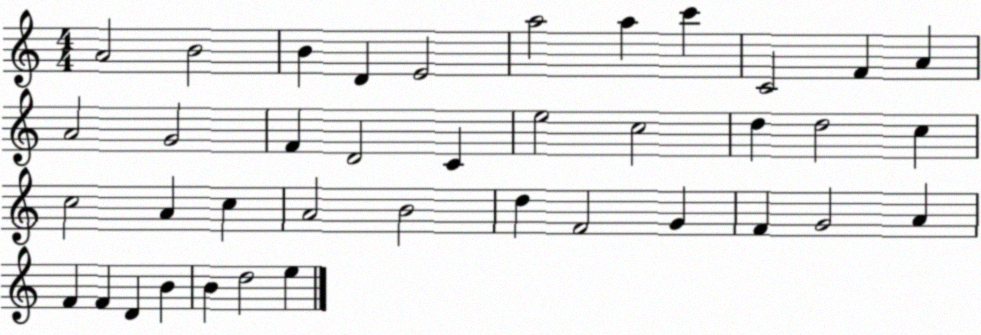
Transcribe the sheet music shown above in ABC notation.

X:1
T:
M:4/4
L:1/8
K:C
A4 B4 | B2 D2 E4 | a4 a2 c'2 | C4 F2 A2 |
A4 G4 | F2 D4 C2 | e4 c4 | d2 d4 c2 |
c4 A2 c2 | A4 B4 | d2 F4 G2 | F2 G4 A2 |
F2 F2 D2 B2 | B2 d4 e2 |]